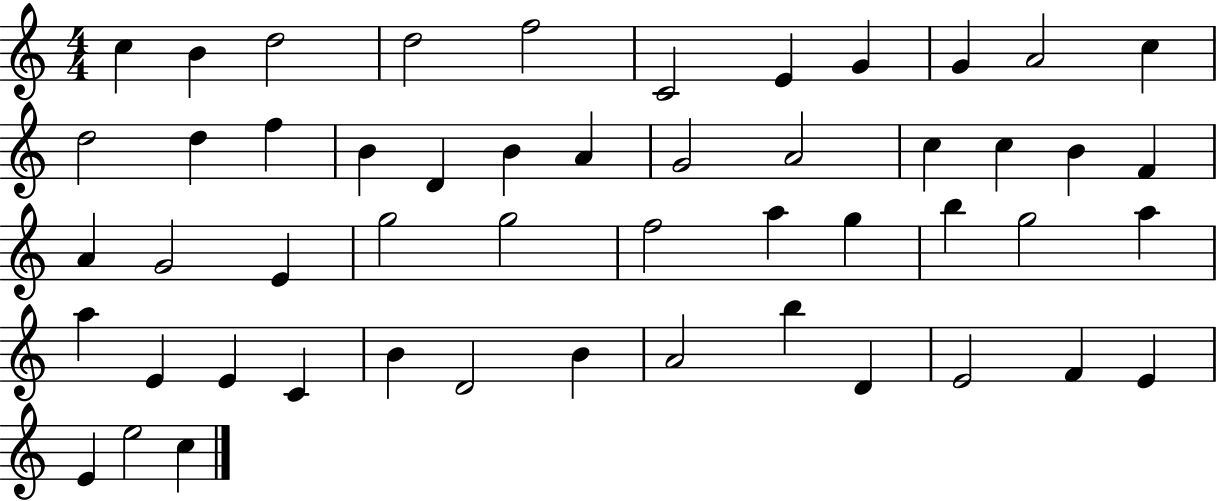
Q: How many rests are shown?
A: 0